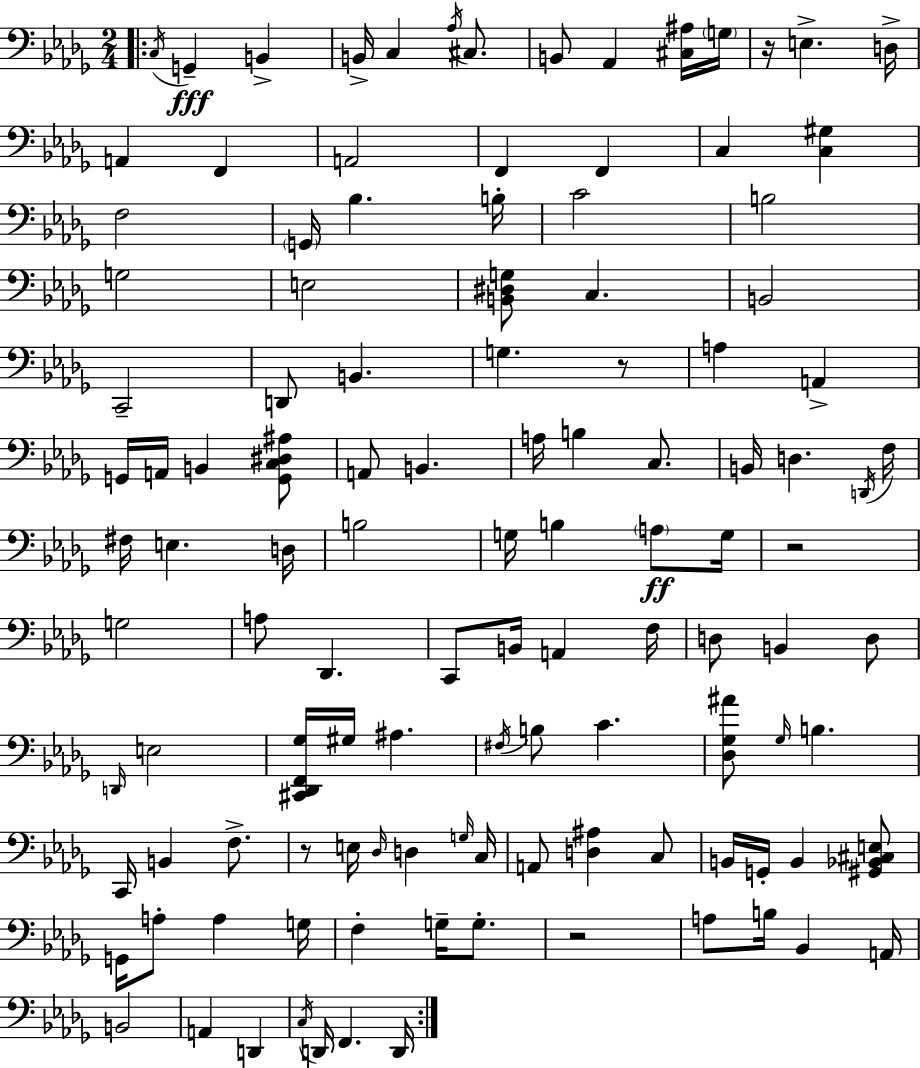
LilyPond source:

{
  \clef bass
  \numericTimeSignature
  \time 2/4
  \key bes \minor
  \repeat volta 2 { \bar ".|:" \acciaccatura { c16 }\fff g,4-- b,4-> | b,16-> c4 \acciaccatura { aes16 } cis8. | b,8 aes,4 <cis ais>16 \parenthesize g16 | r16 e4.-> d16-> | \break a,4 f,4 | a,2 | f,4 f,4 | c4 <c gis>4 | \break f2 | \parenthesize g,16 bes4. b16-. | c'2 | b2 | \break g2 | e2 | <b, dis g>8 c4. | b,2 | \break c,2-- | d,8 b,4. | g4. r8 | a4 a,4-> | \break g,16 a,16 b,4 <g, c dis ais>8 | a,8 b,4. | a16 b4 c8. | b,16 d4. \acciaccatura { d,16 } f16 | \break fis16 e4. d16 | b2 | g16 b4 \parenthesize a8\ff g16 | r2 | \break g2 | a8 des,4. | c,8 b,16 a,4 f16 | d8 b,4 d8 | \break \grace { d,16 } e2 | <cis, des, f, ges>16 gis16 ais4. | \acciaccatura { fis16 } b8 c'4. | <des ges ais'>8 \grace { ges16 } b4. | \break c,16 b,4 f8.-> | r8 e16 \grace { des16 } d4 \grace { g16 } c16 | a,8 <d ais>4 c8 | b,16 g,16-. b,4 <gis, bes, cis e>8 | \break g,16 a8-. a4 g16 | f4-. g16-- g8.-. | r2 | a8 b16 bes,4 a,16 | \break b,2 | a,4 d,4 | \acciaccatura { c16 } d,16 f,4. d,16 | }
}